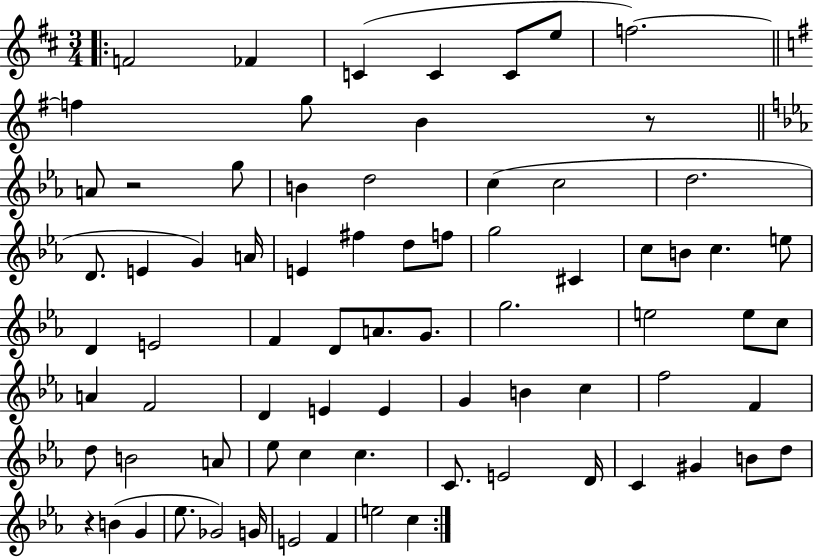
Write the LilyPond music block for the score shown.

{
  \clef treble
  \numericTimeSignature
  \time 3/4
  \key d \major
  \repeat volta 2 { \bar ".|:" f'2 fes'4 | c'4( c'4 c'8 e''8 | f''2.~) | \bar "||" \break \key g \major f''4 g''8 b'4 r8 | \bar "||" \break \key ees \major a'8 r2 g''8 | b'4 d''2 | c''4( c''2 | d''2. | \break d'8. e'4 g'4) a'16 | e'4 fis''4 d''8 f''8 | g''2 cis'4 | c''8 b'8 c''4. e''8 | \break d'4 e'2 | f'4 d'8 a'8. g'8. | g''2. | e''2 e''8 c''8 | \break a'4 f'2 | d'4 e'4 e'4 | g'4 b'4 c''4 | f''2 f'4 | \break d''8 b'2 a'8 | ees''8 c''4 c''4. | c'8. e'2 d'16 | c'4 gis'4 b'8 d''8 | \break r4 b'4( g'4 | ees''8. ges'2) g'16 | e'2 f'4 | e''2 c''4 | \break }
}